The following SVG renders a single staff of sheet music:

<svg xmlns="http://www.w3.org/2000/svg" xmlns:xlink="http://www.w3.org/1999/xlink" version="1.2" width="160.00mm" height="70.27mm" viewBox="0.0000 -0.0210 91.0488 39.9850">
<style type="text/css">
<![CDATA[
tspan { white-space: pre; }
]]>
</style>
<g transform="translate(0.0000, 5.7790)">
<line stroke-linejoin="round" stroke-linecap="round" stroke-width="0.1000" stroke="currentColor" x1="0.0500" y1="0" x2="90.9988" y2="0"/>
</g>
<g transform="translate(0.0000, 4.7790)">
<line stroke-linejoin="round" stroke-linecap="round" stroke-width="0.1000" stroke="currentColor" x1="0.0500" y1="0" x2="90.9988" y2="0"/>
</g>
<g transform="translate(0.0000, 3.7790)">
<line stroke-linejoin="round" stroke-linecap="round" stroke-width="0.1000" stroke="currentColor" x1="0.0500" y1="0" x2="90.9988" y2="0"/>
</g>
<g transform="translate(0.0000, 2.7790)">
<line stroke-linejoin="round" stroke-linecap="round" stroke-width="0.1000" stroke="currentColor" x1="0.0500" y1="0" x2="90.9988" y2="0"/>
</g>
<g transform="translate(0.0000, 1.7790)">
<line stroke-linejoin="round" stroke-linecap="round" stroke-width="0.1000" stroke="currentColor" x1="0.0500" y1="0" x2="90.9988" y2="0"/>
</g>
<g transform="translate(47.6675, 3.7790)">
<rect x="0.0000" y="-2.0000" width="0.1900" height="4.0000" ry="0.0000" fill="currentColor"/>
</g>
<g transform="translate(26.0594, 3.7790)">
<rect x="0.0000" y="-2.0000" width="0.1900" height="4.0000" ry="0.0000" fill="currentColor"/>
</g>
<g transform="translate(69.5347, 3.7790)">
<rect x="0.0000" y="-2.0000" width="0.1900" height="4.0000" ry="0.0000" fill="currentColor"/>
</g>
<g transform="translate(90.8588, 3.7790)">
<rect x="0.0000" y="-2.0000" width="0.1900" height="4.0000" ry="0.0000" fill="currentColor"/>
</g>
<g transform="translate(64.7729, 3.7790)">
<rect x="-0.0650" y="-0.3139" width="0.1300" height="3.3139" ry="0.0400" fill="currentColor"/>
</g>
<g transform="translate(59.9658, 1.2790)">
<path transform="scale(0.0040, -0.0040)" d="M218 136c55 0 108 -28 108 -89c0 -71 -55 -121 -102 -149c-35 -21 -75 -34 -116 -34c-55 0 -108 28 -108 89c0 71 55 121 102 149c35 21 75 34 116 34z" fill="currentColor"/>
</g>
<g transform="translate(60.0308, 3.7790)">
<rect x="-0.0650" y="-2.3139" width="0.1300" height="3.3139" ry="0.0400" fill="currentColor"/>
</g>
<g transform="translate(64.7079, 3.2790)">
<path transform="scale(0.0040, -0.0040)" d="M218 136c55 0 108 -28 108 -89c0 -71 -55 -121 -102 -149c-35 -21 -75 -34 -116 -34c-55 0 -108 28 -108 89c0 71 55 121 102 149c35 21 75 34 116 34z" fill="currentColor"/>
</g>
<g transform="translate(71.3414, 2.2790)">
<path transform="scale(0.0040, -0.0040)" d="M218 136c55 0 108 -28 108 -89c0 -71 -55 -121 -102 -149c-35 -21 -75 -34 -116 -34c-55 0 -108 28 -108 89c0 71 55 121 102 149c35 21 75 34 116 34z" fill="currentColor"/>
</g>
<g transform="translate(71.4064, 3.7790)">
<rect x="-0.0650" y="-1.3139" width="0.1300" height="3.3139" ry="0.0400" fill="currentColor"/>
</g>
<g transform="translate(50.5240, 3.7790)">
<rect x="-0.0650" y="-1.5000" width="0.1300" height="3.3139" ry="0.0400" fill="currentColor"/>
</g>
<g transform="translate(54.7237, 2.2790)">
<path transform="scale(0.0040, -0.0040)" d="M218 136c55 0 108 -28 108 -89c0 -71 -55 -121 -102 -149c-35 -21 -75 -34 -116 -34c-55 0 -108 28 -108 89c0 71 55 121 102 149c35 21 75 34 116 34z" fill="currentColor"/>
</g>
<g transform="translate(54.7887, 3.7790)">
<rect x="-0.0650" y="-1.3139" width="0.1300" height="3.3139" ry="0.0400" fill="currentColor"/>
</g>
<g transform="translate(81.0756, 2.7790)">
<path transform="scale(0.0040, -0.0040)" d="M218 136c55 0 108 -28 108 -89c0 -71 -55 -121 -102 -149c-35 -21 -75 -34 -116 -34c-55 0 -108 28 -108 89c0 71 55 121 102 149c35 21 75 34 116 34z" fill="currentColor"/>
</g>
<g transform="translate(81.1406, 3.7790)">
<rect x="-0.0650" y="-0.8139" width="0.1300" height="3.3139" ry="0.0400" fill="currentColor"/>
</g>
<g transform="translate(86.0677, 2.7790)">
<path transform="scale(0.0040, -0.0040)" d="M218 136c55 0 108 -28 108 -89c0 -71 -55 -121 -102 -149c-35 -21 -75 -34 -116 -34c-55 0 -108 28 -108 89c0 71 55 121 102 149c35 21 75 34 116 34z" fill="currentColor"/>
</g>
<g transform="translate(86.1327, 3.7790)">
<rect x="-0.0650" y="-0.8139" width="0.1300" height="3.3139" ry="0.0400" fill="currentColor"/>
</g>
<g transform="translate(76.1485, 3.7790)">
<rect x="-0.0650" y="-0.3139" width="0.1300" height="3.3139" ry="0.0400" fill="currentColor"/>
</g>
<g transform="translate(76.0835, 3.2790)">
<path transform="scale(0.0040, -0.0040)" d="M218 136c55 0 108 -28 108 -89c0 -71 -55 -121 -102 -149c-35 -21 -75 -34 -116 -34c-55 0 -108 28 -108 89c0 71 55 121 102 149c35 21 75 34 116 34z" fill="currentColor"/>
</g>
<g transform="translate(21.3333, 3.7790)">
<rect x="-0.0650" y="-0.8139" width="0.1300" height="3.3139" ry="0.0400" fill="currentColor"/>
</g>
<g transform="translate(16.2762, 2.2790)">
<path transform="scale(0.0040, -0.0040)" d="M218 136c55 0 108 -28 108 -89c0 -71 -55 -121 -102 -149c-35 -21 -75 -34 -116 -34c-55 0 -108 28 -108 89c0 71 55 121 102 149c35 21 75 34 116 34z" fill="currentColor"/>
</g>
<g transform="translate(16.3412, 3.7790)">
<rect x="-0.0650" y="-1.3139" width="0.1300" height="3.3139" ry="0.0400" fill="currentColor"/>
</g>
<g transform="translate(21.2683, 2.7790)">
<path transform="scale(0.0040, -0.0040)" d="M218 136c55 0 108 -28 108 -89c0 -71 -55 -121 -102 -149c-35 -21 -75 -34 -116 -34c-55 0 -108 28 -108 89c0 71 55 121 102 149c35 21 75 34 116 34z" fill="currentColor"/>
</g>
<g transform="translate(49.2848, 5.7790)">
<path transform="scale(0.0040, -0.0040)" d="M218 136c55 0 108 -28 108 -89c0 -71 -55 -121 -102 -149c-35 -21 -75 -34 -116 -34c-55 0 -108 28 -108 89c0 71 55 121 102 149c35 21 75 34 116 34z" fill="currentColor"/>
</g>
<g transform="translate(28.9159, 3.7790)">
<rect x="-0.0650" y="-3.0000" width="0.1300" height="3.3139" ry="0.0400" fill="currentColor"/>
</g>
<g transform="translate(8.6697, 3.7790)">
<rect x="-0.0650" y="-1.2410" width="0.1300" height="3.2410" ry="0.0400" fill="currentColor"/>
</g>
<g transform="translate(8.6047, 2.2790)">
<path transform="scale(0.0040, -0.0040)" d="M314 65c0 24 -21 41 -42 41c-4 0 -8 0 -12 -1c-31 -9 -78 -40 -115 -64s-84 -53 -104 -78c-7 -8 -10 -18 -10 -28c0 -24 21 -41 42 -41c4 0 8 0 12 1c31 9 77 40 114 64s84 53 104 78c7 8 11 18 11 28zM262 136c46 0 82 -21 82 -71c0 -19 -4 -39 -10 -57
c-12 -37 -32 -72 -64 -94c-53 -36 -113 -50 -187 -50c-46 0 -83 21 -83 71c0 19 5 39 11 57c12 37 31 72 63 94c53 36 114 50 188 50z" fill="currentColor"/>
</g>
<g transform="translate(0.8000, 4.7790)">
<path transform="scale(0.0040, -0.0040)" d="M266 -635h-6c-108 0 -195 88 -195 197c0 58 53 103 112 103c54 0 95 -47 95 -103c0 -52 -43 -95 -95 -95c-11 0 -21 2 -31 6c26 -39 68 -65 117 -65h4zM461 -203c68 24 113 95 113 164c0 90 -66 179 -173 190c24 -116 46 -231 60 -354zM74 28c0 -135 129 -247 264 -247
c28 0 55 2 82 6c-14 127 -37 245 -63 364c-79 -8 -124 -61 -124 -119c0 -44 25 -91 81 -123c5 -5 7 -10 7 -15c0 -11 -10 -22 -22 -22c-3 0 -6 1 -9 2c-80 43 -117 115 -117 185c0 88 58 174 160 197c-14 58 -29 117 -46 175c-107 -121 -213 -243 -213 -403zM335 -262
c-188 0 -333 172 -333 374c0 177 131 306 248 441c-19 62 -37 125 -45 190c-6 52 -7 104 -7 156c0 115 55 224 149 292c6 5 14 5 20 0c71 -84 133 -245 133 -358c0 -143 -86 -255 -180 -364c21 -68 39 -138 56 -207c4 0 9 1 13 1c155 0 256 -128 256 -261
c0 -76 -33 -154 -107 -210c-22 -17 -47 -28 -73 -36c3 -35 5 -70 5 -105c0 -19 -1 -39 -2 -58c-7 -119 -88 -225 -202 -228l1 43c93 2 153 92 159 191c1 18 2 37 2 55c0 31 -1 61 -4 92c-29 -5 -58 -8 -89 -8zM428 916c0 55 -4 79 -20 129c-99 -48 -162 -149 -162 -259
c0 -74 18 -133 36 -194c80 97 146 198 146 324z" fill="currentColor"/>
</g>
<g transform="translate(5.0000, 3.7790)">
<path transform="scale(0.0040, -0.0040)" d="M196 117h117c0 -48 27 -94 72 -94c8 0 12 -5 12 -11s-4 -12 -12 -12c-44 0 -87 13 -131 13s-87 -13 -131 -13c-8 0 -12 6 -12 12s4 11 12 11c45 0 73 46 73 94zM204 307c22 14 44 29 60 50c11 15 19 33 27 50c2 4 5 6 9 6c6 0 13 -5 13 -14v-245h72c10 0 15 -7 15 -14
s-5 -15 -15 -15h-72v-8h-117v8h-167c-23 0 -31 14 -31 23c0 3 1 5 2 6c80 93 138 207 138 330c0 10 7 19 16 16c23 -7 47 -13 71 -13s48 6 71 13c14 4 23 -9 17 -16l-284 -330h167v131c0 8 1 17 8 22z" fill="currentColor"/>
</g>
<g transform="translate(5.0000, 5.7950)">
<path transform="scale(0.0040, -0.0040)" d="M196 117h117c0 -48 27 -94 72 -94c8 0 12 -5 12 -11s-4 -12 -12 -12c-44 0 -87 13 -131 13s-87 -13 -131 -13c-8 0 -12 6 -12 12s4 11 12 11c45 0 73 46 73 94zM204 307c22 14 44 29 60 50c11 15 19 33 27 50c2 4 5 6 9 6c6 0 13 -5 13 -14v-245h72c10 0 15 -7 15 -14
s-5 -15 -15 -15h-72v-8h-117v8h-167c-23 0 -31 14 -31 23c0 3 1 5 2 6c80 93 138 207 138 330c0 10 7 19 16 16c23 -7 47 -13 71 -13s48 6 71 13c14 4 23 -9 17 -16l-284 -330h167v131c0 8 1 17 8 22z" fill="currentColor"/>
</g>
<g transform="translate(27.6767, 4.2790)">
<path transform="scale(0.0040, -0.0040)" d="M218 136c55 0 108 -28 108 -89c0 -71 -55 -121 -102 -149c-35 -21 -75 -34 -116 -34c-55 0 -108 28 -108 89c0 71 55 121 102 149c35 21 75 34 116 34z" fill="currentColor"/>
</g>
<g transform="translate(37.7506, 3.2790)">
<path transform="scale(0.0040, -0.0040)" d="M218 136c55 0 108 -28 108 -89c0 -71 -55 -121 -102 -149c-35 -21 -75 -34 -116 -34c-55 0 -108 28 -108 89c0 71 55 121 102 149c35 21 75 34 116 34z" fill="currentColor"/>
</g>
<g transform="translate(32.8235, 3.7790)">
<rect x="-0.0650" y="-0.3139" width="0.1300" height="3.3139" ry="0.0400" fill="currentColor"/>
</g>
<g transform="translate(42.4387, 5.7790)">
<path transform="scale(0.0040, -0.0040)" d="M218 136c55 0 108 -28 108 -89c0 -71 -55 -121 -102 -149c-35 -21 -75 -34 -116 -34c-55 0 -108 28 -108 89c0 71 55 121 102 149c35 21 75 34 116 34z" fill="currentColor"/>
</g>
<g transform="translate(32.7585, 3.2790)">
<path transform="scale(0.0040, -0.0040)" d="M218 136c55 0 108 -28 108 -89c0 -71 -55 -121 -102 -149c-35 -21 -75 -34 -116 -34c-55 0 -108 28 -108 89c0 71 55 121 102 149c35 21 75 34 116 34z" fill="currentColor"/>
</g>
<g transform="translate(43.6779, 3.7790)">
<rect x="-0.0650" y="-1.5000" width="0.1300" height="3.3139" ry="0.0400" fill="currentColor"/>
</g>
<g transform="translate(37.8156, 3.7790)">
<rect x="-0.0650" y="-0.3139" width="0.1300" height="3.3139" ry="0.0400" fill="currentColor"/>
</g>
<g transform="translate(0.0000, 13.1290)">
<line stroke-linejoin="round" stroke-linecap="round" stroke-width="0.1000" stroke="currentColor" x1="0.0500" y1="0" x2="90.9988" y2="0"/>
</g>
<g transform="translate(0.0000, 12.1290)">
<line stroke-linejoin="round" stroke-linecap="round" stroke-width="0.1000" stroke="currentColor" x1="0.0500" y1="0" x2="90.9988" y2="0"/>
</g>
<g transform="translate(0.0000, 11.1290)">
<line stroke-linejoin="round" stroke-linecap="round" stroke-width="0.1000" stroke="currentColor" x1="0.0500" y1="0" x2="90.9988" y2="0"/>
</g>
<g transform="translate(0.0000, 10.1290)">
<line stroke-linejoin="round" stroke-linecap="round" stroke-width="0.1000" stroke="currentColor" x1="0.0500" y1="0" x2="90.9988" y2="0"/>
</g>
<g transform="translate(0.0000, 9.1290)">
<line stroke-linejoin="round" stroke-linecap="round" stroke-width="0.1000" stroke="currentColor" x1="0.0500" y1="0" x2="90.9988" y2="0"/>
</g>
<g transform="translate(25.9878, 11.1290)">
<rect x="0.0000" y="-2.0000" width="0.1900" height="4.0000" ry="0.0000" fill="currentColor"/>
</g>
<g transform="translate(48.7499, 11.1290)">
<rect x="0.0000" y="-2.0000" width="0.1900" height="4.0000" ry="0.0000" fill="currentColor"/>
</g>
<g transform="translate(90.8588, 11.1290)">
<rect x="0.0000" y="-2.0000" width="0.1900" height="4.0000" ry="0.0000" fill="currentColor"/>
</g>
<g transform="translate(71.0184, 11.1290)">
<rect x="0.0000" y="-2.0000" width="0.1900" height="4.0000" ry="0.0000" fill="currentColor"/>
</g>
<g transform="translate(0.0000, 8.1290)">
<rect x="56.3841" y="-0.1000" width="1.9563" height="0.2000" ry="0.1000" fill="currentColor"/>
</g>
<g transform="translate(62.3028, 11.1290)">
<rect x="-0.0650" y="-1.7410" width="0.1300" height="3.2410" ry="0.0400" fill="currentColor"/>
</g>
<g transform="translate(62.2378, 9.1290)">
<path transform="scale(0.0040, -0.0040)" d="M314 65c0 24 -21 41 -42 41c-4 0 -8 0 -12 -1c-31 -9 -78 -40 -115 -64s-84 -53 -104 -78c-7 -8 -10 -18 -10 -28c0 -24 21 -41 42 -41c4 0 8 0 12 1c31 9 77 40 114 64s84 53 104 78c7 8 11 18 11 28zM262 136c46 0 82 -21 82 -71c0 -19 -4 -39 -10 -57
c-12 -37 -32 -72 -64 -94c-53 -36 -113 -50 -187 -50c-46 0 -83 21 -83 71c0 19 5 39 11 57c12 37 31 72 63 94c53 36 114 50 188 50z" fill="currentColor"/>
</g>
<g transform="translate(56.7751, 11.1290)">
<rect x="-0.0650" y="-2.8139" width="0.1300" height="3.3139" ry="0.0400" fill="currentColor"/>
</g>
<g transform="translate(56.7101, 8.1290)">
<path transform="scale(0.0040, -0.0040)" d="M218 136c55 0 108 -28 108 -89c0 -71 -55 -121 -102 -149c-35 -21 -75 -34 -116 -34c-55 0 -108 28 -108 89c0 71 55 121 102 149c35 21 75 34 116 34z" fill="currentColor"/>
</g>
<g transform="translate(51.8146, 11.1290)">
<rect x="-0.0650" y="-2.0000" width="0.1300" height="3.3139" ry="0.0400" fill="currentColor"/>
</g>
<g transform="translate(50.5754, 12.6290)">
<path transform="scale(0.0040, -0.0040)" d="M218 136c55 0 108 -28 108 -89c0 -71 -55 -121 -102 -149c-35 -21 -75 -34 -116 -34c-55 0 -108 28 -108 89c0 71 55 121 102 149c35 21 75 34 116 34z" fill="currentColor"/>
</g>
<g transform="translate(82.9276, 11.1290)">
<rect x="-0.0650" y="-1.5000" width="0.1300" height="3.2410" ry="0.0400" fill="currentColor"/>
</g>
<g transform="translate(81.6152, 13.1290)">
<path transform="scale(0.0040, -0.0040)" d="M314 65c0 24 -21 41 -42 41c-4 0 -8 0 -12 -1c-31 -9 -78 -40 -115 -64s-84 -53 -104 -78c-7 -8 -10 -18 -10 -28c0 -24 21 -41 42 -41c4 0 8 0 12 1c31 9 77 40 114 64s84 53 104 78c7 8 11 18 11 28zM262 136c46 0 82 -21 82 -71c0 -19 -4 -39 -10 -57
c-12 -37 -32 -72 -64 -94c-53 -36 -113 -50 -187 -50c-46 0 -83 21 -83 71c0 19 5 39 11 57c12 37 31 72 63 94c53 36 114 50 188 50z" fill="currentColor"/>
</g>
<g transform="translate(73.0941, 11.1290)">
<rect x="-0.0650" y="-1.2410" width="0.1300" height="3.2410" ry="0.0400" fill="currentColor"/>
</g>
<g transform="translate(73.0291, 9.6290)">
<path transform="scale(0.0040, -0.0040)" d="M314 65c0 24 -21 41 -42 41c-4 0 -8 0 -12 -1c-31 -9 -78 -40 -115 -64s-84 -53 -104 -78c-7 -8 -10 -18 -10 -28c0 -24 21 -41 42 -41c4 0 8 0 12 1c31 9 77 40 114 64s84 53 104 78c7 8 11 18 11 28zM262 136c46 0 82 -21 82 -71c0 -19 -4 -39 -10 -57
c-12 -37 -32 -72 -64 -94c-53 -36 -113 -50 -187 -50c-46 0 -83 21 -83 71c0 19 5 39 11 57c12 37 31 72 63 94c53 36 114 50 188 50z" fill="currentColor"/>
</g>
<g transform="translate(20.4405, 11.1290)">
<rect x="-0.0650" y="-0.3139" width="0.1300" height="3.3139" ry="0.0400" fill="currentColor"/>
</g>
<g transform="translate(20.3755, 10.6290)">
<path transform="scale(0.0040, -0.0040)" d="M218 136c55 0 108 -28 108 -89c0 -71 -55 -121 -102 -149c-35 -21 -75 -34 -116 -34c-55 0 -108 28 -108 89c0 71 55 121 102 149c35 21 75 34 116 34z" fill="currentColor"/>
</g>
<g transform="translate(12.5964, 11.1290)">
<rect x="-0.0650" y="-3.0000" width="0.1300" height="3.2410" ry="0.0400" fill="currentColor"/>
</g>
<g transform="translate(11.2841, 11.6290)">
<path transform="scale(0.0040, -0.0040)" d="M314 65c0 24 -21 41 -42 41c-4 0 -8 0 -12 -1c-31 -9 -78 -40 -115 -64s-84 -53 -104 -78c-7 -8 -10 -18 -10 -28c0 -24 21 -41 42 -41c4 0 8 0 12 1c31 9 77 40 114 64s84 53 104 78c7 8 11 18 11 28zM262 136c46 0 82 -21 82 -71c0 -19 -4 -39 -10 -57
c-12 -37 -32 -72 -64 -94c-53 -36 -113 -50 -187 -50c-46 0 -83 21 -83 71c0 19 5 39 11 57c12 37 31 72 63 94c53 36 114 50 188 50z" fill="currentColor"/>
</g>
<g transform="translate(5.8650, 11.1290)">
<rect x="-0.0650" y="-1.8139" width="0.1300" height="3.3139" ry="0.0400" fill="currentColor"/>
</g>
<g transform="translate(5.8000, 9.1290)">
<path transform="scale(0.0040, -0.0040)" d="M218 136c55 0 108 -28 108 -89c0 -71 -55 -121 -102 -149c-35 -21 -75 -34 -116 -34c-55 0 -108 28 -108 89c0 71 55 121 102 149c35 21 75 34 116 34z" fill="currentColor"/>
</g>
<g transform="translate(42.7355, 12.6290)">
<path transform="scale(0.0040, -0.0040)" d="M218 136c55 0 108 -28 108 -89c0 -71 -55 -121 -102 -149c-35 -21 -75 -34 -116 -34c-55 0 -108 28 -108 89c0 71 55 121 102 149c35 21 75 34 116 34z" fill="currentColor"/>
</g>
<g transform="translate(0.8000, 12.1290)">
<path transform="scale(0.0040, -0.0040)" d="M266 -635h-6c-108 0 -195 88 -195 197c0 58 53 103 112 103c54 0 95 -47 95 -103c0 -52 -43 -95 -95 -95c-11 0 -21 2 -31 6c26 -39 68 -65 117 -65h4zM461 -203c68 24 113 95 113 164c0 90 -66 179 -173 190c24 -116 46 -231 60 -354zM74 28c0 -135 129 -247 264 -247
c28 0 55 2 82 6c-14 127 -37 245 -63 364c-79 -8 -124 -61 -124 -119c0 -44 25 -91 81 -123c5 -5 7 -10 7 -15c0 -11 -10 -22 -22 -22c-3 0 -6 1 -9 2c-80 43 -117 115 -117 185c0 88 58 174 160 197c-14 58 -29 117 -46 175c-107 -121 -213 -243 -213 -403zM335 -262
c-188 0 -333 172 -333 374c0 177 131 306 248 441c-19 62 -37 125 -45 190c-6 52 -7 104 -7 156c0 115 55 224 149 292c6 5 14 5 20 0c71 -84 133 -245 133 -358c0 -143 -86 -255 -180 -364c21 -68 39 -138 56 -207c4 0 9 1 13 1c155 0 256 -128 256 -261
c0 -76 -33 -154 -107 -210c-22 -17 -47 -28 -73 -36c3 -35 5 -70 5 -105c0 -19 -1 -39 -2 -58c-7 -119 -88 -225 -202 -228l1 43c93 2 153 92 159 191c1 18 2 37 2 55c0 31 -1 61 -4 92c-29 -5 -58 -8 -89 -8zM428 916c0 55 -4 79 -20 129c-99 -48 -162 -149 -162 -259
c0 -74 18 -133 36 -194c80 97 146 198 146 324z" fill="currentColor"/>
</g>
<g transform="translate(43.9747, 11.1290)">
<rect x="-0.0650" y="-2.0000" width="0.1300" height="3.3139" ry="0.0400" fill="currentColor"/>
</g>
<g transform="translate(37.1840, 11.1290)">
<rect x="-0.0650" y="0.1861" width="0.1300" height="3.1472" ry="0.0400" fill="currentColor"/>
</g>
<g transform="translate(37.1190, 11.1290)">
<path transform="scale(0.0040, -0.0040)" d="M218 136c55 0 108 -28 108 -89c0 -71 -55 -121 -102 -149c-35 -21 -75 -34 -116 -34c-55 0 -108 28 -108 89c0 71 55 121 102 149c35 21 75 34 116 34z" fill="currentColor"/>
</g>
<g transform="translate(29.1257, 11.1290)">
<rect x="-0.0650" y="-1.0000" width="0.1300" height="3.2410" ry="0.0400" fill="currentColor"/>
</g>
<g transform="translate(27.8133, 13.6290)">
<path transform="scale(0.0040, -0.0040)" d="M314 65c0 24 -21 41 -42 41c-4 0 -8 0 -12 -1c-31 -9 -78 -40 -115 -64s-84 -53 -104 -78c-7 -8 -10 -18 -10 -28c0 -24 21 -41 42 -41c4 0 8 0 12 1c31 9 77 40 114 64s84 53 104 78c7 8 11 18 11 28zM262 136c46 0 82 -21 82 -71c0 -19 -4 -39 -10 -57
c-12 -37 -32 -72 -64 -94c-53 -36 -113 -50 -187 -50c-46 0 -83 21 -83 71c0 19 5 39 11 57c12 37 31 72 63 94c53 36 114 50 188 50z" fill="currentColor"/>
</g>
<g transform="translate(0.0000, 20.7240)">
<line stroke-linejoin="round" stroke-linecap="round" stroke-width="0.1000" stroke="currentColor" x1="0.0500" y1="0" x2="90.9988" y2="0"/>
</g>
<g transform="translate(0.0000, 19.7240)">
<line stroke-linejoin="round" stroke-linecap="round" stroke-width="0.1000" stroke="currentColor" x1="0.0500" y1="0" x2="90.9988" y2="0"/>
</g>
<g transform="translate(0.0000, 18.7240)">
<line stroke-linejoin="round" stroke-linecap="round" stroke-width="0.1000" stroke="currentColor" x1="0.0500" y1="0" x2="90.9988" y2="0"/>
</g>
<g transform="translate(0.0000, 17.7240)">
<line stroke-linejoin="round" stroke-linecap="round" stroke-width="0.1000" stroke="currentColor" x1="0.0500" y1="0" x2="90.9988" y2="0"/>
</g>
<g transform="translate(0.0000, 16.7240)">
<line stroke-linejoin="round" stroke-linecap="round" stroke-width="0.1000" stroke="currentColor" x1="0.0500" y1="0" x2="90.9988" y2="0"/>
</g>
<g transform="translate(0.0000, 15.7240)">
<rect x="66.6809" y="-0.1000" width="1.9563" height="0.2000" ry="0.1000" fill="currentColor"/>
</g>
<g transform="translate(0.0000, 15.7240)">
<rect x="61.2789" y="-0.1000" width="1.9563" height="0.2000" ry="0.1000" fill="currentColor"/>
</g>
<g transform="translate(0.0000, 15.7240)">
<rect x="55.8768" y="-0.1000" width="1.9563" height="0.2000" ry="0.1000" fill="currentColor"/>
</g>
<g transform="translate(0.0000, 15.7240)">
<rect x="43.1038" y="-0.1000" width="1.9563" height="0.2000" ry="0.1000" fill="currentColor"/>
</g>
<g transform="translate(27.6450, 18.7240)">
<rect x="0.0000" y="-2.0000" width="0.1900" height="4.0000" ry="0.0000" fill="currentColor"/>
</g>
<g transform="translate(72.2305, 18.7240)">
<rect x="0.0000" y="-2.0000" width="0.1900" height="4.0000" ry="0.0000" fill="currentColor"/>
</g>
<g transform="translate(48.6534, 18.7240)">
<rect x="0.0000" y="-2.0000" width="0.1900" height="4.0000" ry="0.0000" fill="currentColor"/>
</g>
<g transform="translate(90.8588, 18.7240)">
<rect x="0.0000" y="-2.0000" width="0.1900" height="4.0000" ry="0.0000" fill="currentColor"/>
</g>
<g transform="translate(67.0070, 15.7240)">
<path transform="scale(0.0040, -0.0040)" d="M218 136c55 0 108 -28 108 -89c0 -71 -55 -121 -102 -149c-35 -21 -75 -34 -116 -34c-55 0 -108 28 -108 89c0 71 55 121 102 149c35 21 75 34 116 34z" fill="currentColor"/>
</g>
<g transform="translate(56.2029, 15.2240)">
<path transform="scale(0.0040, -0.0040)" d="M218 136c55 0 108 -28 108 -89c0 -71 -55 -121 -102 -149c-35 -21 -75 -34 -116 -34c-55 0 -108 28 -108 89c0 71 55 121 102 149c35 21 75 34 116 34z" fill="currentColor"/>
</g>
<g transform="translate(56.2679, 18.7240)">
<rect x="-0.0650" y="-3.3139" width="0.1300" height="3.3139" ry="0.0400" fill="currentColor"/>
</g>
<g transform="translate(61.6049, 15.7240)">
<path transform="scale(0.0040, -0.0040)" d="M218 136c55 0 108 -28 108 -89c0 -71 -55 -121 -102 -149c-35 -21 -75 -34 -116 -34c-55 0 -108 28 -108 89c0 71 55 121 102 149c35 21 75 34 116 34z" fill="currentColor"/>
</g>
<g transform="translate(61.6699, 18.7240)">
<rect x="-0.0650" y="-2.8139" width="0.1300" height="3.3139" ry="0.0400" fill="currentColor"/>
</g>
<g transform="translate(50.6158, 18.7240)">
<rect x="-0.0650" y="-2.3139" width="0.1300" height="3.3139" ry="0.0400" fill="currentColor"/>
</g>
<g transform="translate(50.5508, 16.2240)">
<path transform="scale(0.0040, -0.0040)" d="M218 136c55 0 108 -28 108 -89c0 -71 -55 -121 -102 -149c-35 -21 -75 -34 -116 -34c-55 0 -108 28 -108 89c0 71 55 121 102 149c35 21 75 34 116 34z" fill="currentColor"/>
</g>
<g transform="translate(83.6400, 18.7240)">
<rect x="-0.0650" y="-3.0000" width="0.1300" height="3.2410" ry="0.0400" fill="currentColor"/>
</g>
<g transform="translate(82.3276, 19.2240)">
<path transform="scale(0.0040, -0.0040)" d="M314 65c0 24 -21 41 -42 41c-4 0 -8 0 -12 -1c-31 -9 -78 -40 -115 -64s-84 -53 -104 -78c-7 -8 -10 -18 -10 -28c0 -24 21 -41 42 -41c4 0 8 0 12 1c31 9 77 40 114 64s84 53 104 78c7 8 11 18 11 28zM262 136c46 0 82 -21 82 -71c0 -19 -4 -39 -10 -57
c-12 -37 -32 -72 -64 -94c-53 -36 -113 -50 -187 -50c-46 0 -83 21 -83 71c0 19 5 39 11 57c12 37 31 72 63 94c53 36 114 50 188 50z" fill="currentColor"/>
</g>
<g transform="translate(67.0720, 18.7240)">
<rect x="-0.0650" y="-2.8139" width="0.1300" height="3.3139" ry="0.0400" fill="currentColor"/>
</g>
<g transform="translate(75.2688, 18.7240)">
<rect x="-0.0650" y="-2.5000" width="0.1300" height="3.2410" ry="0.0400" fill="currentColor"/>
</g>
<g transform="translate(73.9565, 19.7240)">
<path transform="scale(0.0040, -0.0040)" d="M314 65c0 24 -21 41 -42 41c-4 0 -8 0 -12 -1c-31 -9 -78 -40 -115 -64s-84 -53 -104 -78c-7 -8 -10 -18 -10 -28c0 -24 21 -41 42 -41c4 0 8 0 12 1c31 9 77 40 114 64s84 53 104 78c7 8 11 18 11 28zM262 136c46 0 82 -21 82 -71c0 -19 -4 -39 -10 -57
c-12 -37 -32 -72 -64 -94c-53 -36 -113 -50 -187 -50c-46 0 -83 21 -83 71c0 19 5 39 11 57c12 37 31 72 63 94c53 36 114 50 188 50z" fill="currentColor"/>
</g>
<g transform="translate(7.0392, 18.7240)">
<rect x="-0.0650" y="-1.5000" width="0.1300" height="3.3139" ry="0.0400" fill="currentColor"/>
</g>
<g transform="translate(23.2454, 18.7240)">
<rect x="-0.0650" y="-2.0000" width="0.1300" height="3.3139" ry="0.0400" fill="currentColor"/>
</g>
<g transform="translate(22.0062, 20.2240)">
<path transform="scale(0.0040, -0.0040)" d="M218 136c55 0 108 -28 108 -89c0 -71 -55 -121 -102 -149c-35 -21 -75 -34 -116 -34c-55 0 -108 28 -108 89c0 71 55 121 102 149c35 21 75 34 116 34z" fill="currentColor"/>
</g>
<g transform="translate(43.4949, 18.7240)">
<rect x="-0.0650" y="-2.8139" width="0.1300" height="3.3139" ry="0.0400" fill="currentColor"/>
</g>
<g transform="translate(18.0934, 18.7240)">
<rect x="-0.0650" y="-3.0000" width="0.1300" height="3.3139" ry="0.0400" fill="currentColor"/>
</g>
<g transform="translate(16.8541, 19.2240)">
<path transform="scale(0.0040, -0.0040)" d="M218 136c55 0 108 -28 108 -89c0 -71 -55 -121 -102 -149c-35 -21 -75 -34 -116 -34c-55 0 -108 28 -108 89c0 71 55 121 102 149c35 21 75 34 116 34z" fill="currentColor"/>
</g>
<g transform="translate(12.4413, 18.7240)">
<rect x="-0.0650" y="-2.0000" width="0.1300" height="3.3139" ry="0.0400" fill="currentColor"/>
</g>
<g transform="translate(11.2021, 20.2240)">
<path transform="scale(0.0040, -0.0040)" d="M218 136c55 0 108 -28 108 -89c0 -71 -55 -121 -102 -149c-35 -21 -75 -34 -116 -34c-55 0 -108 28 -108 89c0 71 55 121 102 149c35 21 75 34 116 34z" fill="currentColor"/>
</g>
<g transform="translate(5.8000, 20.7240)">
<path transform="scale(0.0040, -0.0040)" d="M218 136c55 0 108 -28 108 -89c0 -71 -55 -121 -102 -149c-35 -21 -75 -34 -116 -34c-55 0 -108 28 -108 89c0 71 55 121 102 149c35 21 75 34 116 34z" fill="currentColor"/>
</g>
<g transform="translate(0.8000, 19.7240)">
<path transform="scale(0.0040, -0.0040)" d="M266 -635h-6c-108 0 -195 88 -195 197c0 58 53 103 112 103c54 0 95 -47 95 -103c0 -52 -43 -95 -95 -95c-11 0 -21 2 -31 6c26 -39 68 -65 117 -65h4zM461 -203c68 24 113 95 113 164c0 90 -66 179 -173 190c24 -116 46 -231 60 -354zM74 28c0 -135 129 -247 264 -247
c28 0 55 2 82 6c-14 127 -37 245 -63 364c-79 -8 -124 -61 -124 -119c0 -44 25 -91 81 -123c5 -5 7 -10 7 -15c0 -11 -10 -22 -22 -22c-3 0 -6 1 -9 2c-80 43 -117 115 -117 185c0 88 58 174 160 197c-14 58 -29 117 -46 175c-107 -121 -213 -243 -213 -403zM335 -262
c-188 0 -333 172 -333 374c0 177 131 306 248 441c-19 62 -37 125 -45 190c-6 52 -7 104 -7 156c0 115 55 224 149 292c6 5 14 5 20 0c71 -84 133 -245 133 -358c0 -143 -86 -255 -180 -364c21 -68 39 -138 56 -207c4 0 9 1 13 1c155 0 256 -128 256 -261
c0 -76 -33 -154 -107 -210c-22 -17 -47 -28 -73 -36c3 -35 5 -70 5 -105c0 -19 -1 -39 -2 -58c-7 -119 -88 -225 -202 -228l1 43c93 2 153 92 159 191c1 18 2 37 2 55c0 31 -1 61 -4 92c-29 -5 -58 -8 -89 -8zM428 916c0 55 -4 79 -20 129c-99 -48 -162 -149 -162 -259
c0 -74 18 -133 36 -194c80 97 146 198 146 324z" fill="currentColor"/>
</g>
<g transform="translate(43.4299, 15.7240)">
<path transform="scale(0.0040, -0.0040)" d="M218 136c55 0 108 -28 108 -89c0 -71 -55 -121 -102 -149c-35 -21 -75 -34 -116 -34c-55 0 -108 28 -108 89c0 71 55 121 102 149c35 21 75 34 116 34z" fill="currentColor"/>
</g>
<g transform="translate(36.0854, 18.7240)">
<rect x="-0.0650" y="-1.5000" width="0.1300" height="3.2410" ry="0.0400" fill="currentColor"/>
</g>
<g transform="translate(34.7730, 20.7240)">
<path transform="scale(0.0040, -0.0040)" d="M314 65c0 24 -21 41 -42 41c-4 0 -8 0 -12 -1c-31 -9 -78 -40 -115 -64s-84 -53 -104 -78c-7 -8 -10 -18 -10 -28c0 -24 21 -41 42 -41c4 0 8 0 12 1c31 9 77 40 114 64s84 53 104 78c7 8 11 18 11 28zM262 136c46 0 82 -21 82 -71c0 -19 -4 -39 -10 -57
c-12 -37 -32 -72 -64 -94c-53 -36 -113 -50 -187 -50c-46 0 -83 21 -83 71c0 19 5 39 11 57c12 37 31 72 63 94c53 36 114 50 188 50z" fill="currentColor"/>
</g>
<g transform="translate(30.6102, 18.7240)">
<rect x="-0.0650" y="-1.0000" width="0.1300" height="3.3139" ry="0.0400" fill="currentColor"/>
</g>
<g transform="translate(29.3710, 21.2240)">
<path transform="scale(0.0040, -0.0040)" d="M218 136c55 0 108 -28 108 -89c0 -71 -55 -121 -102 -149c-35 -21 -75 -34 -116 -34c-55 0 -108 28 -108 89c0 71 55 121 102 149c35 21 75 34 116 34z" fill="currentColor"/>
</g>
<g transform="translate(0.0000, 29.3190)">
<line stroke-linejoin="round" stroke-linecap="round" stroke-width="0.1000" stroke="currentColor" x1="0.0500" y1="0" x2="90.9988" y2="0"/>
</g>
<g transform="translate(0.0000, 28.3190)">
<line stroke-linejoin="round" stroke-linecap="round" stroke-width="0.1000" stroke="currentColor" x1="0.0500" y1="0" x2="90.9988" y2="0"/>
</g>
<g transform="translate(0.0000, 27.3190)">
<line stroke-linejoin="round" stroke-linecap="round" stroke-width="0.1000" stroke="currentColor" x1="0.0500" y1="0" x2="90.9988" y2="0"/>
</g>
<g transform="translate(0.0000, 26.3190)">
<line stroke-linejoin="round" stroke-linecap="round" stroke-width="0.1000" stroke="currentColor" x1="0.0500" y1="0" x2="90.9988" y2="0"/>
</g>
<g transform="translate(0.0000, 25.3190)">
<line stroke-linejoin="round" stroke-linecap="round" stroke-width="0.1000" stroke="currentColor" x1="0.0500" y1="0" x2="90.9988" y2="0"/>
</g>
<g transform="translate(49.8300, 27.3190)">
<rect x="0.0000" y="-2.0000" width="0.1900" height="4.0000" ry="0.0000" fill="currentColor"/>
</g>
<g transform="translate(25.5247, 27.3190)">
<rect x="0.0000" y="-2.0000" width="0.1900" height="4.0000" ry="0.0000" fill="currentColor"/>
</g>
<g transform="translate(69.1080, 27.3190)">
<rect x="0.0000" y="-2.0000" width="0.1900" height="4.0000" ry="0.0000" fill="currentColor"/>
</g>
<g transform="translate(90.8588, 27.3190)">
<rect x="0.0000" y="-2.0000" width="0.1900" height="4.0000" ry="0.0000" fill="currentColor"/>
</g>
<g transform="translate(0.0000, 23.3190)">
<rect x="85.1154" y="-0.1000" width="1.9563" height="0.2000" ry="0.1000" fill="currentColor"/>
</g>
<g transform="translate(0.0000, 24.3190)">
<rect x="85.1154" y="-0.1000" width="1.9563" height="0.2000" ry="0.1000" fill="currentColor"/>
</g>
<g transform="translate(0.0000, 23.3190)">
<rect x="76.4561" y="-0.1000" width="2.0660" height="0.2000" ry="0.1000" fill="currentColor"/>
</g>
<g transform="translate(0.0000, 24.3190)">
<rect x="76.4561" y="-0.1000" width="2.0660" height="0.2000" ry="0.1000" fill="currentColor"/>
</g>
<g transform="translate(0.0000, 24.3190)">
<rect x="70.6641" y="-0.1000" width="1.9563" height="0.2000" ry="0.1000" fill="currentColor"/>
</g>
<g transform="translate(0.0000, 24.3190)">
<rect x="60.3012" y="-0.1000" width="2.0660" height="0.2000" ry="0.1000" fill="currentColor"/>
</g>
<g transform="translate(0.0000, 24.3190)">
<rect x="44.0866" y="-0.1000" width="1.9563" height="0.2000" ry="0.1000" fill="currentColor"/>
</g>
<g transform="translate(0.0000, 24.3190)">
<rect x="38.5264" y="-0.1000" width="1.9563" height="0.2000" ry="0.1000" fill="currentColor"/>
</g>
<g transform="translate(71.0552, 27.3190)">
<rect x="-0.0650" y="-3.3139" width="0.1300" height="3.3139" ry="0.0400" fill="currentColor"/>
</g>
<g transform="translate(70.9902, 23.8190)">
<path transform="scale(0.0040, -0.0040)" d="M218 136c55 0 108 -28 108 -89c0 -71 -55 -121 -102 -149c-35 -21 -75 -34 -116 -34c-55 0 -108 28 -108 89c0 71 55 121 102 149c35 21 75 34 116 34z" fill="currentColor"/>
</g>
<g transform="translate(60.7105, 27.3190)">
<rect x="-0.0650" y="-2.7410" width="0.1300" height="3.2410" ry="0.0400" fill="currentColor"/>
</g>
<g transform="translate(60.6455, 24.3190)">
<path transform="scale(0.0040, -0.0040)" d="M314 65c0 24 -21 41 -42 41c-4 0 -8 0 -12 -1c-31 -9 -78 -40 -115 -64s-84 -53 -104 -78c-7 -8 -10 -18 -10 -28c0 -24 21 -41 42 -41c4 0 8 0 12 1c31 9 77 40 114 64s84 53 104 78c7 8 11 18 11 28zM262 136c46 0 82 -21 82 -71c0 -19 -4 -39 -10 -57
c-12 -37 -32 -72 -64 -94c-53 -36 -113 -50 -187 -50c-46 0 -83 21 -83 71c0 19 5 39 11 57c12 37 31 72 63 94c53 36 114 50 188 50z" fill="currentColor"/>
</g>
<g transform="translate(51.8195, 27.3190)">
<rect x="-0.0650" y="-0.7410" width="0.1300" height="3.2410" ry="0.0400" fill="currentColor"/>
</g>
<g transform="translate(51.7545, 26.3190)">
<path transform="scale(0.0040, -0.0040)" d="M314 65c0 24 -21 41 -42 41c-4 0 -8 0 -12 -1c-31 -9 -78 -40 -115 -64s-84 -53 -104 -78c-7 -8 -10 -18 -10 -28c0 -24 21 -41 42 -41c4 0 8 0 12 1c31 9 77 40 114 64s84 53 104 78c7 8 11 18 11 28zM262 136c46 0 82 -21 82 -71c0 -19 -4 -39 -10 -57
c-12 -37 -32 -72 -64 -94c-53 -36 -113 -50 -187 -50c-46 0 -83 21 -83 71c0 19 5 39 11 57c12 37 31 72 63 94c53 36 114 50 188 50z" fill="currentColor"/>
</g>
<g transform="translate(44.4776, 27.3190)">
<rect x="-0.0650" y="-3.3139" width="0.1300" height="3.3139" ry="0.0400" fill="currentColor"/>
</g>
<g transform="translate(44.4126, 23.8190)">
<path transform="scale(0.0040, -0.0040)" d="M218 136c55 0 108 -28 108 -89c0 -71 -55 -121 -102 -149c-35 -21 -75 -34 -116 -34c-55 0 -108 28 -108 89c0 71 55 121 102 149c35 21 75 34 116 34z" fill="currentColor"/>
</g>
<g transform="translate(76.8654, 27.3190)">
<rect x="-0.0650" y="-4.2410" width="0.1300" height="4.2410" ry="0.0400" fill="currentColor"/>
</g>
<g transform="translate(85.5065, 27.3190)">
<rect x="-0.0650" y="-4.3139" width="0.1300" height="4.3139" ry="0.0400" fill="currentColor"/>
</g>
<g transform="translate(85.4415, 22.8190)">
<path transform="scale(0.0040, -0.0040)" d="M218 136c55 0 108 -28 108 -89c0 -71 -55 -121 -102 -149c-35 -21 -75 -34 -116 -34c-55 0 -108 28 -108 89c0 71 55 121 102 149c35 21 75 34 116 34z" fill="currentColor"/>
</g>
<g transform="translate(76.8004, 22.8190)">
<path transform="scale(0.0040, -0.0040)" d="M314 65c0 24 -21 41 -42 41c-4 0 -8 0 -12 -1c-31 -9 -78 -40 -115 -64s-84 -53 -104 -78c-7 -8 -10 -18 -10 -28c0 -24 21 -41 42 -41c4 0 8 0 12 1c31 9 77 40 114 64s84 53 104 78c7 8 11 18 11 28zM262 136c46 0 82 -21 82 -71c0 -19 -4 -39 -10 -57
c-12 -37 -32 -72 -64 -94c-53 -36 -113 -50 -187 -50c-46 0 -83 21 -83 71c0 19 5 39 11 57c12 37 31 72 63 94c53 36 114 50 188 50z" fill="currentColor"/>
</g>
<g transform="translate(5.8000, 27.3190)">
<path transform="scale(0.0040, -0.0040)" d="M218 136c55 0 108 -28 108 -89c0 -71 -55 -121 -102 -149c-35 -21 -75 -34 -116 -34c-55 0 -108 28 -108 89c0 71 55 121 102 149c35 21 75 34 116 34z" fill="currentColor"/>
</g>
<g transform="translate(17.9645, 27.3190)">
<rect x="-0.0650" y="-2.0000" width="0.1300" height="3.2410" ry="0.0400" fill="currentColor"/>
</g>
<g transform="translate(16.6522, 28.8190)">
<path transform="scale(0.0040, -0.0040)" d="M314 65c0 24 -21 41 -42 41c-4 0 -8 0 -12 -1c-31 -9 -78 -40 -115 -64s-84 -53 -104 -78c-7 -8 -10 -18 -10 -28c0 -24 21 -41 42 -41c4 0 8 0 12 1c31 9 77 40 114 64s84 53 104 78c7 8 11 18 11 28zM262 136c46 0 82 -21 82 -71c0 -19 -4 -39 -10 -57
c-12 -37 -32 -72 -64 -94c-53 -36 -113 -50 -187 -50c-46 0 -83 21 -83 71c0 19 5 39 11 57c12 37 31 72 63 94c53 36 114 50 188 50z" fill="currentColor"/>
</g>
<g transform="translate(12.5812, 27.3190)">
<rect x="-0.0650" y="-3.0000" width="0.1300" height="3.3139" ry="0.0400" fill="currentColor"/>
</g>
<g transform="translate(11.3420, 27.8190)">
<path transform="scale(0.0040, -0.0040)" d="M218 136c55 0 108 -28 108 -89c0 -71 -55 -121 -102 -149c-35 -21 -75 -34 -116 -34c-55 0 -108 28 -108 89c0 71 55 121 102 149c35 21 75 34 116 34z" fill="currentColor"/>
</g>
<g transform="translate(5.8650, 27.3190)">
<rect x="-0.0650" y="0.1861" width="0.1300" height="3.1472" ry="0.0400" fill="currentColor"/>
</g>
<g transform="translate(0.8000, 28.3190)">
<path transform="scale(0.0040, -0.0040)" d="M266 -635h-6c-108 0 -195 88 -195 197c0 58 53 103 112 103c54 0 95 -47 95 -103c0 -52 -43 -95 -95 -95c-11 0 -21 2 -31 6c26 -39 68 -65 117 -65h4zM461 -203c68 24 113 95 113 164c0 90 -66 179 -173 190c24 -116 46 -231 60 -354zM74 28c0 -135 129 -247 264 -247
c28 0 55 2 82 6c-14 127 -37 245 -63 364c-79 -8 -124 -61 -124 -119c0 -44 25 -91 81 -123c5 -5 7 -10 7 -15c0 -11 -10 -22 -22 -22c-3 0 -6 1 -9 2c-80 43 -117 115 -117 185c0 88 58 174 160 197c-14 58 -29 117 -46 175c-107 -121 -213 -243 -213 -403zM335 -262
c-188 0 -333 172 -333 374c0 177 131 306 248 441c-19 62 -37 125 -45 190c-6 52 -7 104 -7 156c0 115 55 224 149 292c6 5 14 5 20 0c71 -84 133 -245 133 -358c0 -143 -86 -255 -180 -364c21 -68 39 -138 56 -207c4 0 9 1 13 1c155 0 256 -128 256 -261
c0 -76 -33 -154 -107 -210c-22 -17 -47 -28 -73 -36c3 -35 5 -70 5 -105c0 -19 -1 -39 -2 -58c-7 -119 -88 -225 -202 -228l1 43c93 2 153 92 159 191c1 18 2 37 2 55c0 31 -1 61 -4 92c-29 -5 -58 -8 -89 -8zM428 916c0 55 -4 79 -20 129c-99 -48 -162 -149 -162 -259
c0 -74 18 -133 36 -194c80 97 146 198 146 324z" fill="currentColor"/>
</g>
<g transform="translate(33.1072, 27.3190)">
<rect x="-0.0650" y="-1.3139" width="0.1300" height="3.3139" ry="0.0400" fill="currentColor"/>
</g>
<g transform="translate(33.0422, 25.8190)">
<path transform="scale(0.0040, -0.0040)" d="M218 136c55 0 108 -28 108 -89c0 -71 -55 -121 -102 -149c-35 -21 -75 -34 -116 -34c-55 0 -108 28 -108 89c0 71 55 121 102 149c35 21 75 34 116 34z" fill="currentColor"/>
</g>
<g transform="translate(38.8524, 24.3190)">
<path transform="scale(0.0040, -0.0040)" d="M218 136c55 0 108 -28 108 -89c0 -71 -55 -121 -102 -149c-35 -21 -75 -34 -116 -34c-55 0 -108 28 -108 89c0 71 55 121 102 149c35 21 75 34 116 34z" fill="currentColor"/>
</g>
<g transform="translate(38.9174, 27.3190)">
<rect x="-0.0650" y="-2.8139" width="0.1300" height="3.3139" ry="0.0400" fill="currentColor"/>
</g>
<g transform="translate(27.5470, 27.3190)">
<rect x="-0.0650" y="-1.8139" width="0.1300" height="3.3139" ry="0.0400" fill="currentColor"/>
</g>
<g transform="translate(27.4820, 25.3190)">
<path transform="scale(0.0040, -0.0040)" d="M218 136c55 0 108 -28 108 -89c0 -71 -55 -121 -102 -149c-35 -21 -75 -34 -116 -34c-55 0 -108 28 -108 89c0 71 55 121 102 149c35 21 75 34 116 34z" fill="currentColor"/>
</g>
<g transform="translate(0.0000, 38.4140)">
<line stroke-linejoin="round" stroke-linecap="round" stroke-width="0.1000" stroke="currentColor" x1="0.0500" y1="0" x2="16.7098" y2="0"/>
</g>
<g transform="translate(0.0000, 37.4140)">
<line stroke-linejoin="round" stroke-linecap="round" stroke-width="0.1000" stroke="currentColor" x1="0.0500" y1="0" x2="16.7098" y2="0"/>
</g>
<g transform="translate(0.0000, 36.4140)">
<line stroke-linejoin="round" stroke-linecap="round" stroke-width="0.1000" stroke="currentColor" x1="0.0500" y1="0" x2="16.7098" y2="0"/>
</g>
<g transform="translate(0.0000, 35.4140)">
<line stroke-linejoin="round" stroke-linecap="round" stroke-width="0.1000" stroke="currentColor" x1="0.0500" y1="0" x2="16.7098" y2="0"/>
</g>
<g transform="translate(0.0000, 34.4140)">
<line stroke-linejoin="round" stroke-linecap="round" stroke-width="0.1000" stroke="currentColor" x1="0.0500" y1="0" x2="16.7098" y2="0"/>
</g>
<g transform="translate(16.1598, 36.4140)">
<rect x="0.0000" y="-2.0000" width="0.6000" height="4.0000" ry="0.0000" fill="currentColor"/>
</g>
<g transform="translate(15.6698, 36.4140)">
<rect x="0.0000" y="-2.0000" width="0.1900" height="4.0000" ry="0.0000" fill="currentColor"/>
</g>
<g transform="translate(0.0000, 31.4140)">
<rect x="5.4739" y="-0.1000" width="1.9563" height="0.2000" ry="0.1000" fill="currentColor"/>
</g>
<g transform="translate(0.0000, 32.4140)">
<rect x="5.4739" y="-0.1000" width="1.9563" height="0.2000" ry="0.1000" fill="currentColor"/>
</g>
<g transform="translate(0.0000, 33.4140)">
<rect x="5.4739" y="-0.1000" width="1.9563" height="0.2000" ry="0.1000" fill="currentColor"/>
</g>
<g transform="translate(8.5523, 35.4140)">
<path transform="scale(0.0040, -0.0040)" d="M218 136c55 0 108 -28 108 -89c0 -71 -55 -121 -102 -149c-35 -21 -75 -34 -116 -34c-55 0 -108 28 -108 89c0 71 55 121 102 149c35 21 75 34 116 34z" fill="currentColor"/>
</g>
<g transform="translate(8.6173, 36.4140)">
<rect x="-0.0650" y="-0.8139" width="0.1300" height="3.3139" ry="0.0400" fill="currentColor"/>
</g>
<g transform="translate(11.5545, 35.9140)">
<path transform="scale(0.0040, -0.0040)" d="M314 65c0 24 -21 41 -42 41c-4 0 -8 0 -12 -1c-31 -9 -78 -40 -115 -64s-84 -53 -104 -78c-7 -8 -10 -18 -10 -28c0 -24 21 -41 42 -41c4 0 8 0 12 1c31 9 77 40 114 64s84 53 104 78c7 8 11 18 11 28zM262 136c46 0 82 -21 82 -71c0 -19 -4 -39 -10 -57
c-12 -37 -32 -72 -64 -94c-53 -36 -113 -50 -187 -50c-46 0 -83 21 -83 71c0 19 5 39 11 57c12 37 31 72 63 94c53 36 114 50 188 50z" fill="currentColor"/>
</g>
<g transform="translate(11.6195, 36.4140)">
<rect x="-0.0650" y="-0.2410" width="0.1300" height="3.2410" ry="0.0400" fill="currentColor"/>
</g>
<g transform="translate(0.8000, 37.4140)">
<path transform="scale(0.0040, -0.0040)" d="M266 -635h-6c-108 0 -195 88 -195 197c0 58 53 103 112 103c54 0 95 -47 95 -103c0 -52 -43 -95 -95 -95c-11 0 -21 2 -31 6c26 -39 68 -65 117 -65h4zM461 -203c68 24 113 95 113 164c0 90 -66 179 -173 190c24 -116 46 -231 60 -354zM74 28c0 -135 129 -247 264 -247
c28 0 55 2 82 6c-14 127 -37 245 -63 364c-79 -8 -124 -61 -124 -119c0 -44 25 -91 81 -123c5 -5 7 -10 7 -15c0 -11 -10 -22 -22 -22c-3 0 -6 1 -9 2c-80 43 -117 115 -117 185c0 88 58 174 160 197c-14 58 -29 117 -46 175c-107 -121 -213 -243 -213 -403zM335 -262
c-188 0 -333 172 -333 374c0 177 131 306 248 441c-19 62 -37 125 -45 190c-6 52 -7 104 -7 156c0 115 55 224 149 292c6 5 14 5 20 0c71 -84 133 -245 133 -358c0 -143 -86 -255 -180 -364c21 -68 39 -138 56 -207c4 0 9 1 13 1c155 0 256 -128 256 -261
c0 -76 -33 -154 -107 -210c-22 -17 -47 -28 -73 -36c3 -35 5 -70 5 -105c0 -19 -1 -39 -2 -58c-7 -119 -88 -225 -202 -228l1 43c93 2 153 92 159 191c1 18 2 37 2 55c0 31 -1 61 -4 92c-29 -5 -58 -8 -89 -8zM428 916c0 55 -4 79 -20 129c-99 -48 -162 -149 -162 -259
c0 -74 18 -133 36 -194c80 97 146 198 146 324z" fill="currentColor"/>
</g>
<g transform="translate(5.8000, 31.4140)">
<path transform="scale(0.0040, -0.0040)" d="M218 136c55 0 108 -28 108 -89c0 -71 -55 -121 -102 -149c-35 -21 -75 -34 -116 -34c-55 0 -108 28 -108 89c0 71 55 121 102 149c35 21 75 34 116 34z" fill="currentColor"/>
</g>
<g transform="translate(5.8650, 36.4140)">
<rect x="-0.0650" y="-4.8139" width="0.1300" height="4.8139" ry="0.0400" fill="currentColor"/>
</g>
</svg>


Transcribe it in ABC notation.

X:1
T:
M:4/4
L:1/8
K:C
e4 e2 d2 | A2 c2 c2 E2 | E2 e2 g2 c2 | e2 c2 d2 d2 |
f2 A4 c2 | D4 B2 F2 | F2 a2 f4 | e4 E4 |
E2 F2 A2 F2 | D2 E4 a2 | g2 b2 a2 a2 | G4 A4 |
B2 A2 F4 | f2 e2 a2 b2 | d4 a4 | b2 d'4 d'2 |
e'2 d2 c4 |]